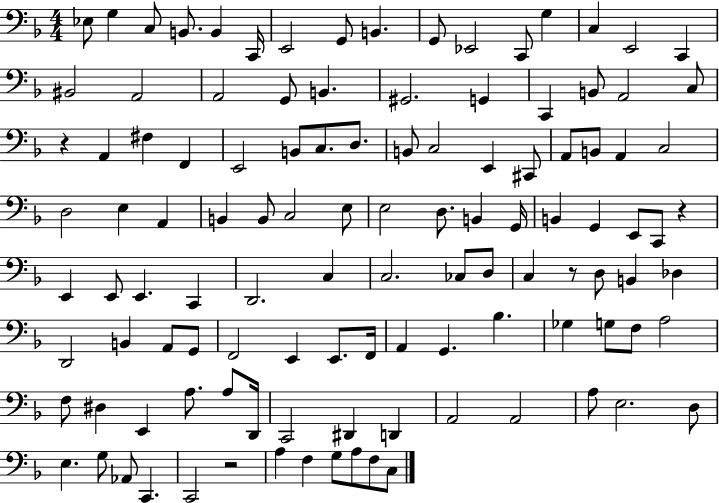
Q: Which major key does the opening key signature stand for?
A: F major